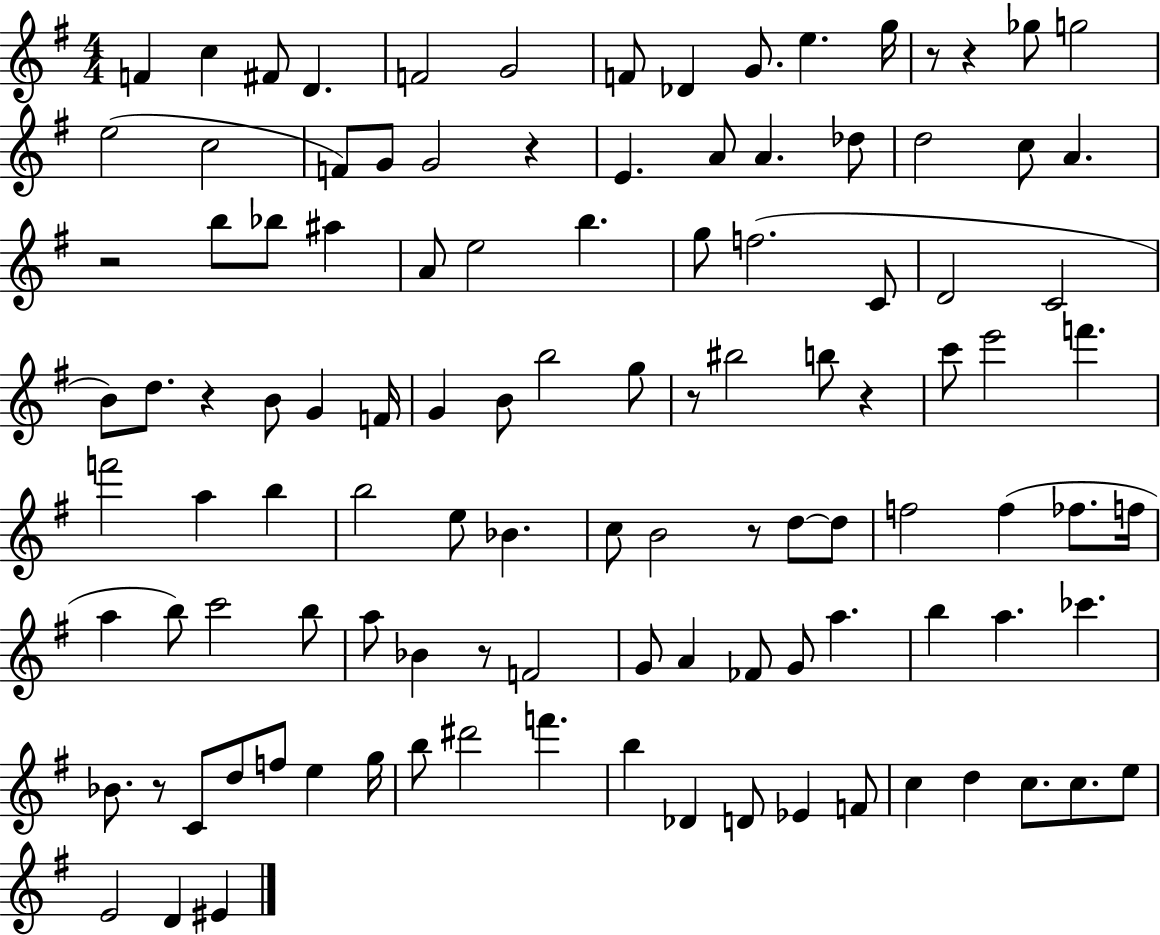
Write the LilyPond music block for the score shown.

{
  \clef treble
  \numericTimeSignature
  \time 4/4
  \key g \major
  f'4 c''4 fis'8 d'4. | f'2 g'2 | f'8 des'4 g'8. e''4. g''16 | r8 r4 ges''8 g''2 | \break e''2( c''2 | f'8) g'8 g'2 r4 | e'4. a'8 a'4. des''8 | d''2 c''8 a'4. | \break r2 b''8 bes''8 ais''4 | a'8 e''2 b''4. | g''8 f''2.( c'8 | d'2 c'2 | \break b'8) d''8. r4 b'8 g'4 f'16 | g'4 b'8 b''2 g''8 | r8 bis''2 b''8 r4 | c'''8 e'''2 f'''4. | \break f'''2 a''4 b''4 | b''2 e''8 bes'4. | c''8 b'2 r8 d''8~ d''8 | f''2 f''4( fes''8. f''16 | \break a''4 b''8) c'''2 b''8 | a''8 bes'4 r8 f'2 | g'8 a'4 fes'8 g'8 a''4. | b''4 a''4. ces'''4. | \break bes'8. r8 c'8 d''8 f''8 e''4 g''16 | b''8 dis'''2 f'''4. | b''4 des'4 d'8 ees'4 f'8 | c''4 d''4 c''8. c''8. e''8 | \break e'2 d'4 eis'4 | \bar "|."
}